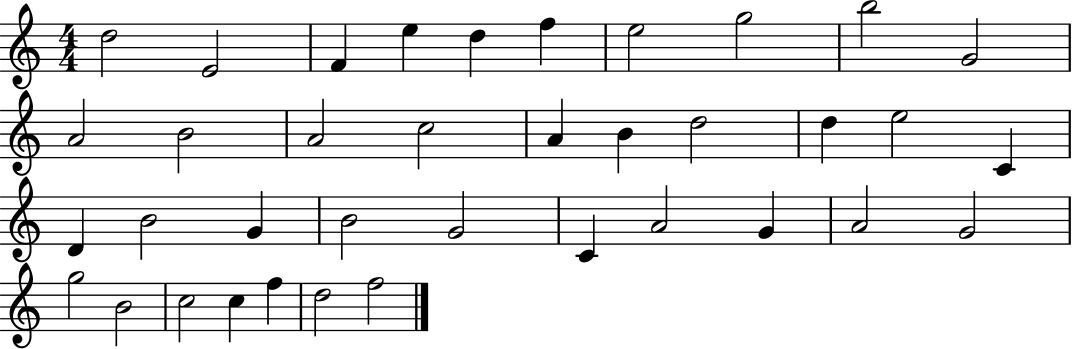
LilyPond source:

{
  \clef treble
  \numericTimeSignature
  \time 4/4
  \key c \major
  d''2 e'2 | f'4 e''4 d''4 f''4 | e''2 g''2 | b''2 g'2 | \break a'2 b'2 | a'2 c''2 | a'4 b'4 d''2 | d''4 e''2 c'4 | \break d'4 b'2 g'4 | b'2 g'2 | c'4 a'2 g'4 | a'2 g'2 | \break g''2 b'2 | c''2 c''4 f''4 | d''2 f''2 | \bar "|."
}